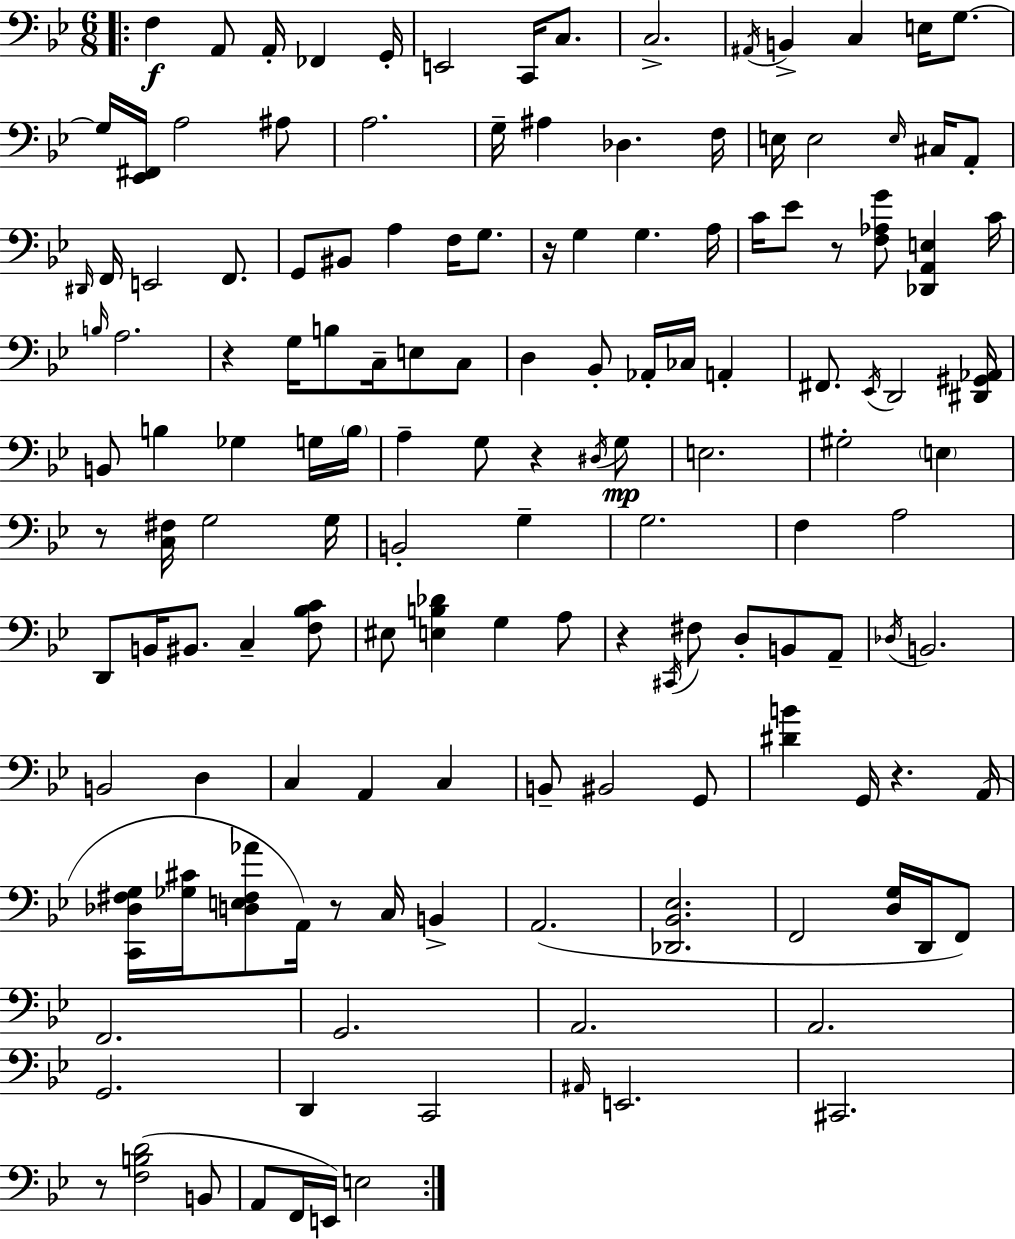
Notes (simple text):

F3/q A2/e A2/s Fb2/q G2/s E2/h C2/s C3/e. C3/h. {A#2/s} B2/q C3/q E3/s G3/e. G3/s [Eb2,F#2]/s A3/h A#3/e A3/h. G3/s A#3/q Db3/q. F3/s E3/s E3/h {E3/s} C#3/s A2/e {D#2/s} F2/s E2/h F2/e. G2/e B#2/e A3/q F3/s G3/e. R/s G3/q G3/q. A3/s C4/s Eb4/e R/e [F3,Ab3,G4]/e [Db2,A2,E3]/q C4/s {B3/s} A3/h. R/q G3/s B3/e C3/s E3/e C3/e D3/q Bb2/e Ab2/s Cb3/s A2/q F#2/e. {Eb2/s} D2/h [D#2,G#2,Ab2]/s B2/e B3/q Gb3/q G3/s B3/s A3/q G3/e R/q {D#3/s} G3/e E3/h. G#3/h E3/q R/e [C3,F#3]/s G3/h G3/s B2/h G3/q G3/h. F3/q A3/h D2/e B2/s B#2/e. C3/q [F3,Bb3,C4]/e E#3/e [E3,B3,Db4]/q G3/q A3/e R/q {C#2/s} F#3/e D3/e B2/e A2/e {Db3/s} B2/h. B2/h D3/q C3/q A2/q C3/q B2/e B#2/h G2/e [D#4,B4]/q G2/s R/q. A2/s [C2,Db3,F#3,G3]/s [Gb3,C#4]/s [D3,E3,F#3,Ab4]/e A2/s R/e C3/s B2/q A2/h. [Db2,Bb2,Eb3]/h. F2/h [D3,G3]/s D2/s F2/e F2/h. G2/h. A2/h. A2/h. G2/h. D2/q C2/h {A#2/s} E2/h. C#2/h. R/e [F3,B3,D4]/h B2/e A2/e F2/s E2/s E3/h